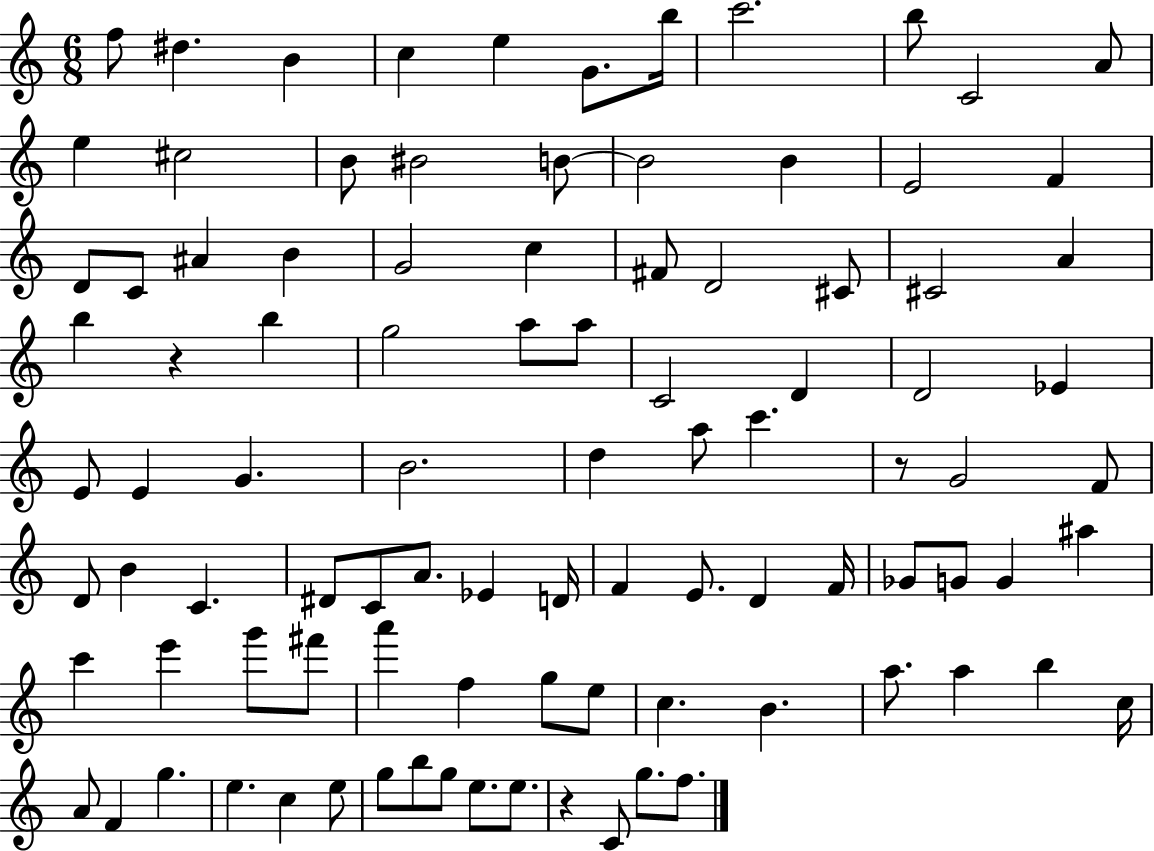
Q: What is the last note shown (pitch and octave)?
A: F5